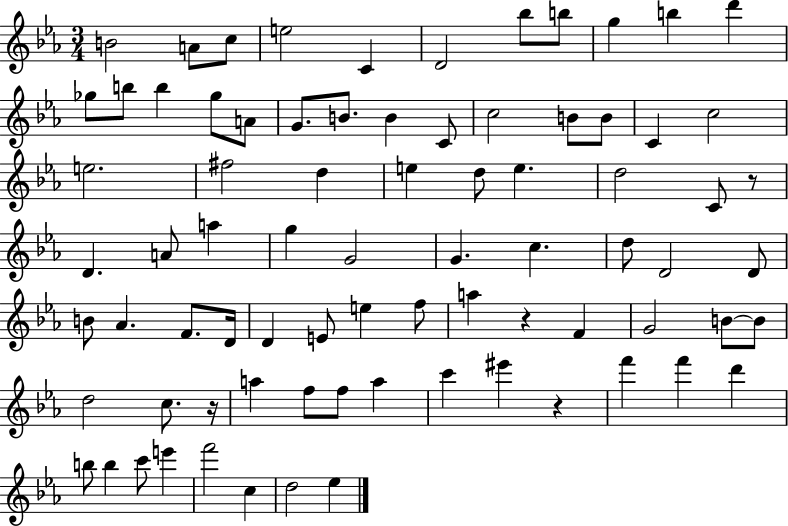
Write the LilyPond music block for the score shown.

{
  \clef treble
  \numericTimeSignature
  \time 3/4
  \key ees \major
  b'2 a'8 c''8 | e''2 c'4 | d'2 bes''8 b''8 | g''4 b''4 d'''4 | \break ges''8 b''8 b''4 ges''8 a'8 | g'8. b'8. b'4 c'8 | c''2 b'8 b'8 | c'4 c''2 | \break e''2. | fis''2 d''4 | e''4 d''8 e''4. | d''2 c'8 r8 | \break d'4. a'8 a''4 | g''4 g'2 | g'4. c''4. | d''8 d'2 d'8 | \break b'8 aes'4. f'8. d'16 | d'4 e'8 e''4 f''8 | a''4 r4 f'4 | g'2 b'8~ b'8 | \break d''2 c''8. r16 | a''4 f''8 f''8 a''4 | c'''4 eis'''4 r4 | f'''4 f'''4 d'''4 | \break b''8 b''4 c'''8 e'''4 | f'''2 c''4 | d''2 ees''4 | \bar "|."
}